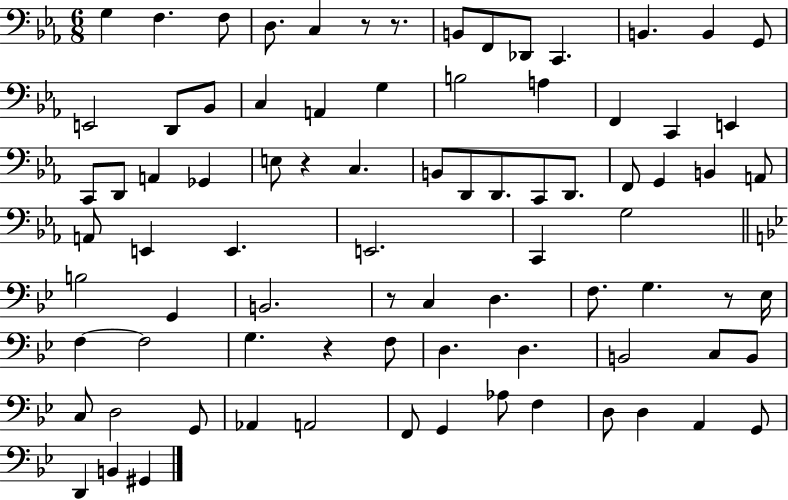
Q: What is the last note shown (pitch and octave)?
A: G#2